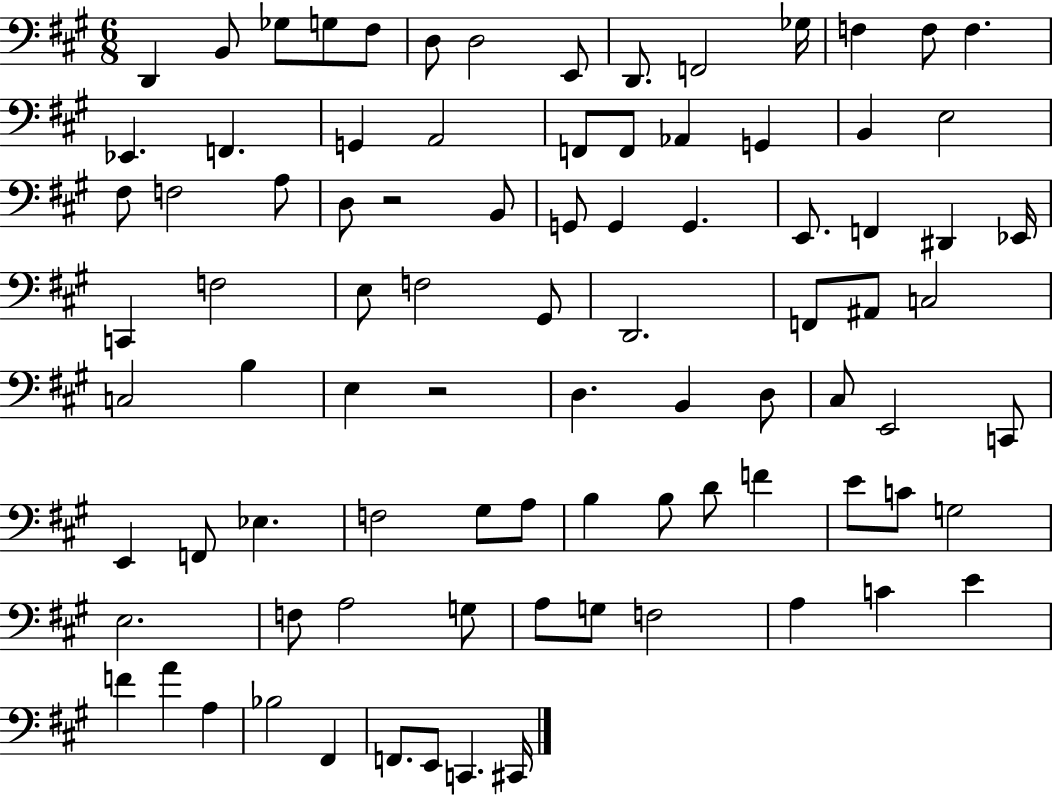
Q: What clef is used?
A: bass